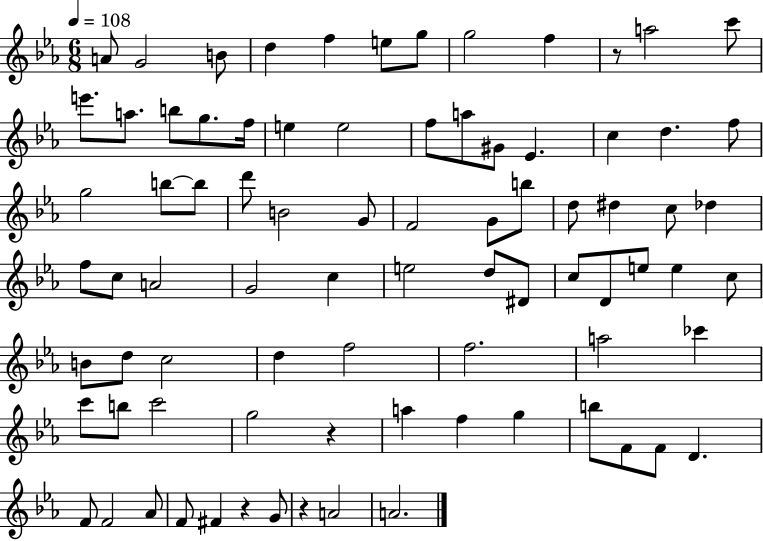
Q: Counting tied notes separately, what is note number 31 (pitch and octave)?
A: G4